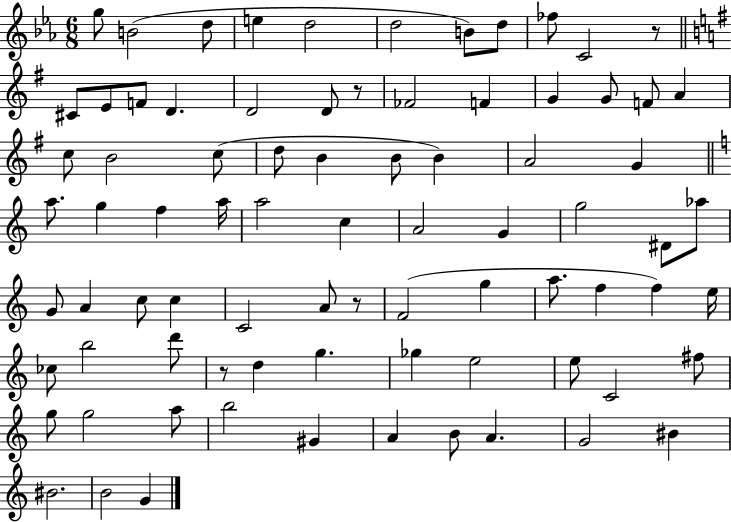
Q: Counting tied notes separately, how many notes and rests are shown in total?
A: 81